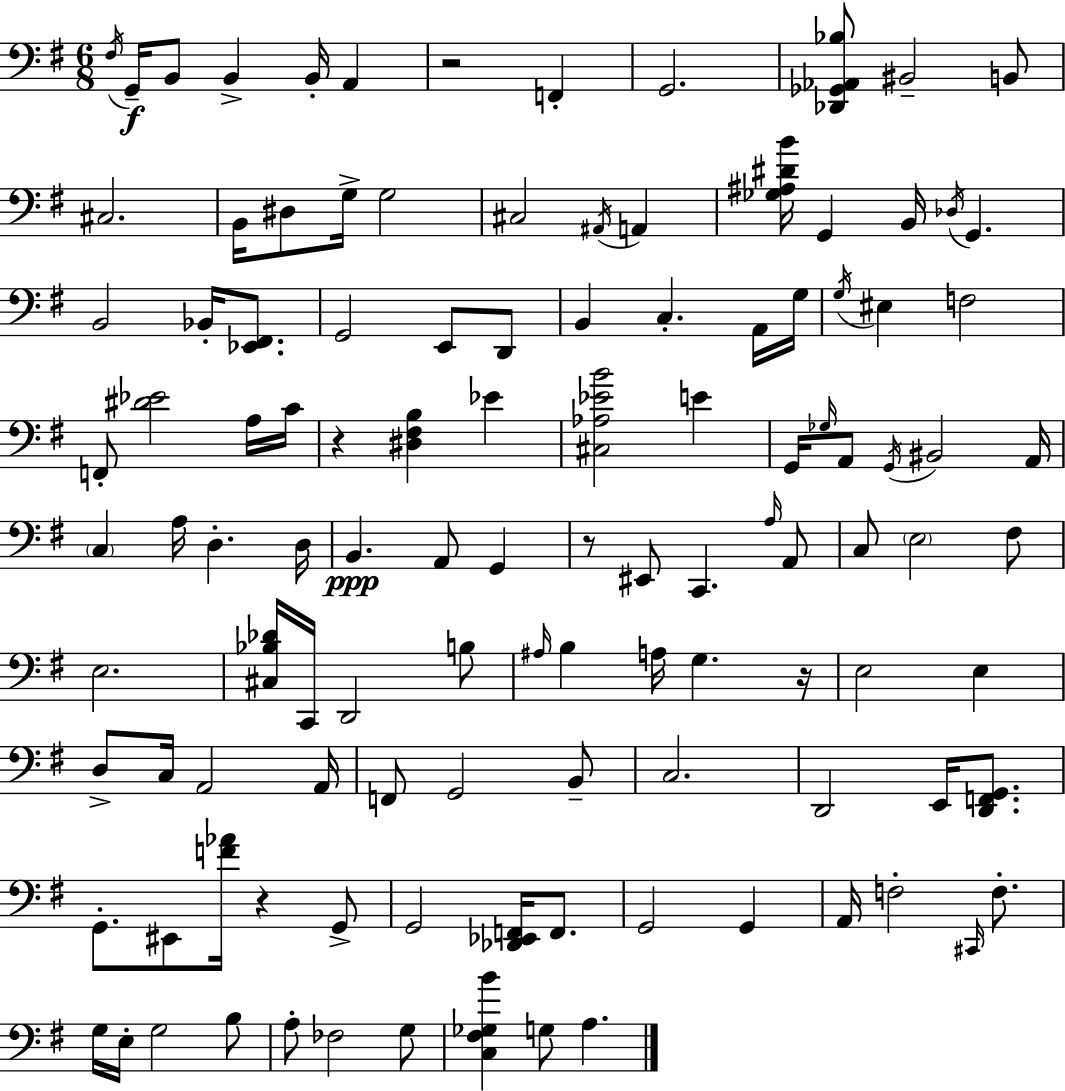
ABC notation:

X:1
T:
M:6/8
L:1/8
K:Em clef=bass
{/F,/2} !f!!tenuto!G,,/2 B,, !accent!B,,2 .B,,/2 A,,2 | z4 .=F,,2 | G,,6 | [_D,,_G,,_A,,_B,] !tenuto!^B,,4 =B,, |
^C,6 | B,,/2 ^D, !accent!G,/2 G,4 | ^C,4 {/^A,,/2} =A,,2 | [_G,^A,^DB]/2 =G,,2 B,,/2 {/_D,/2} =G,,3 |
B,,4 ._B,,/2 [_E,,F,,]3/2 | G,,4 E,, D,, | B,,2 .C,3 A,,/2 G,/2 | {/G,/2} ^E,2 =F,4 |
.=F,, [^D_E]4 A,/2 C/2 | z2 [^D,F,B,]2 _E2 | [^C,_A,_EB]4 =E2 | G,,/2 {_G,/2} A,, {/=G,,/2} ^B,,4 A,,/2 |
C,2 A,/2 .D,3 D,/2 | !ppp!B,,3 A,, G,,2 | z ^E,, C,,3 {A,/2} A,, | C, E,4 F, |
E,6 | [^C,_B,_D]/2 =C,,/2 =D,,4 =B, | {^A,/2} B,2 =A,/2 G,3 z/2 | E,4 E,2 |
!accent!D, C,/2 A,,4 A,,/2 | =F,, G,,4 !tenuto!B,, | C,6 | D,,4 E,,/2 [D,,=F,,G,,]3/2 |
.G,,3/2 ^E,, [=F_A]/2 z2 !accent!G,, | G,,4 [_D,,_E,,=F,,]/2 =F,,3/2 | G,,4 G,,2 | A,,/2 .=F,4 {^C,,/2} .=F,3/2 |
G,/2 .E,/2 G,4 B, | .A, _F,4 G, | [C,F,_G,B]2 =G, A,3 |]